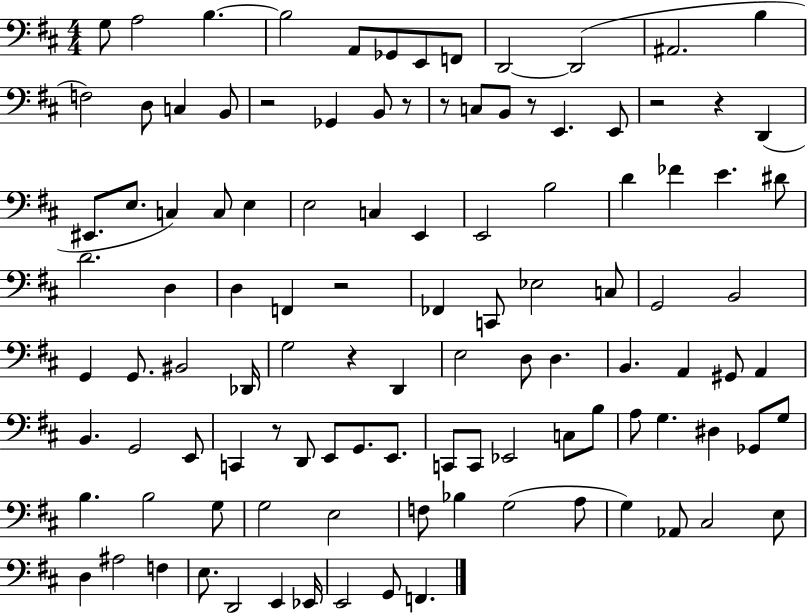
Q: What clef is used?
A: bass